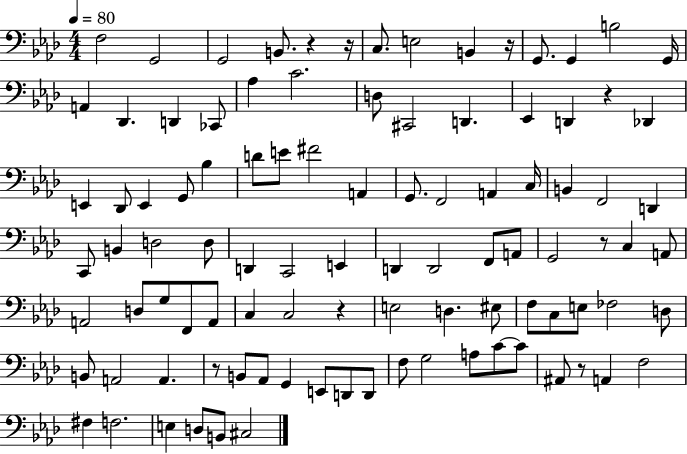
F3/h G2/h G2/h B2/e. R/q R/s C3/e. E3/h B2/q R/s G2/e. G2/q B3/h G2/s A2/q Db2/q. D2/q Cb2/e Ab3/q C4/h. D3/e C#2/h D2/q. Eb2/q D2/q R/q Db2/q E2/q Db2/e E2/q G2/e Bb3/q D4/e E4/e F#4/h A2/q G2/e. F2/h A2/q C3/s B2/q F2/h D2/q C2/e B2/q D3/h D3/e D2/q C2/h E2/q D2/q D2/h F2/e A2/e G2/h R/e C3/q A2/e A2/h D3/e G3/e F2/e A2/e C3/q C3/h R/q E3/h D3/q. E#3/e F3/e C3/e E3/e Fb3/h D3/e B2/e A2/h A2/q. R/e B2/e Ab2/e G2/q E2/e D2/e D2/e F3/e G3/h A3/e C4/e C4/e A#2/e R/e A2/q F3/h F#3/q F3/h. E3/q D3/e B2/e C#3/h